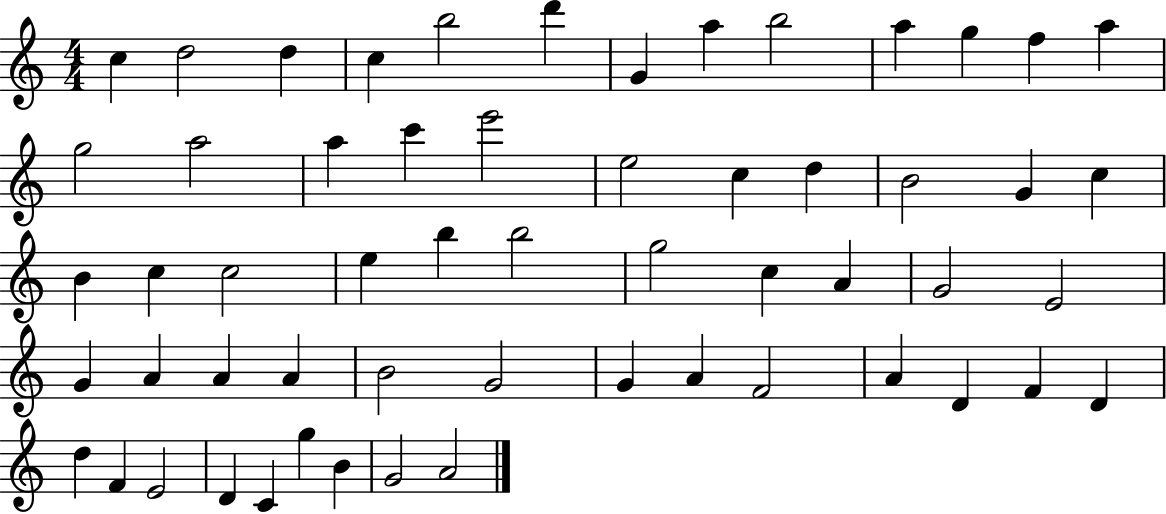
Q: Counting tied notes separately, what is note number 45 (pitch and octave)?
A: A4